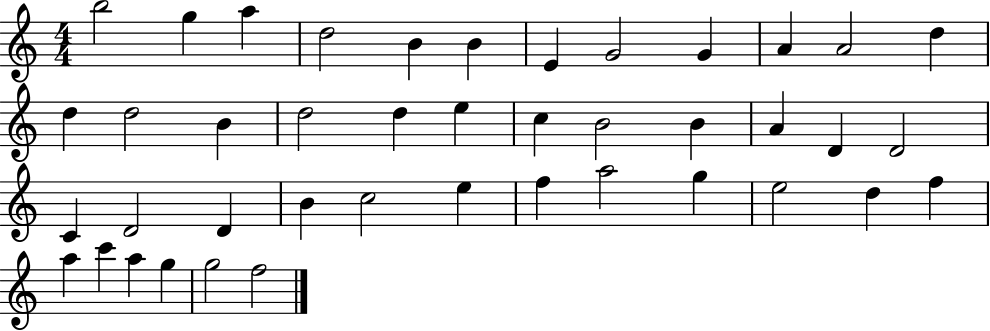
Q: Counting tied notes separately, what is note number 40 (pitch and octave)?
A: G5